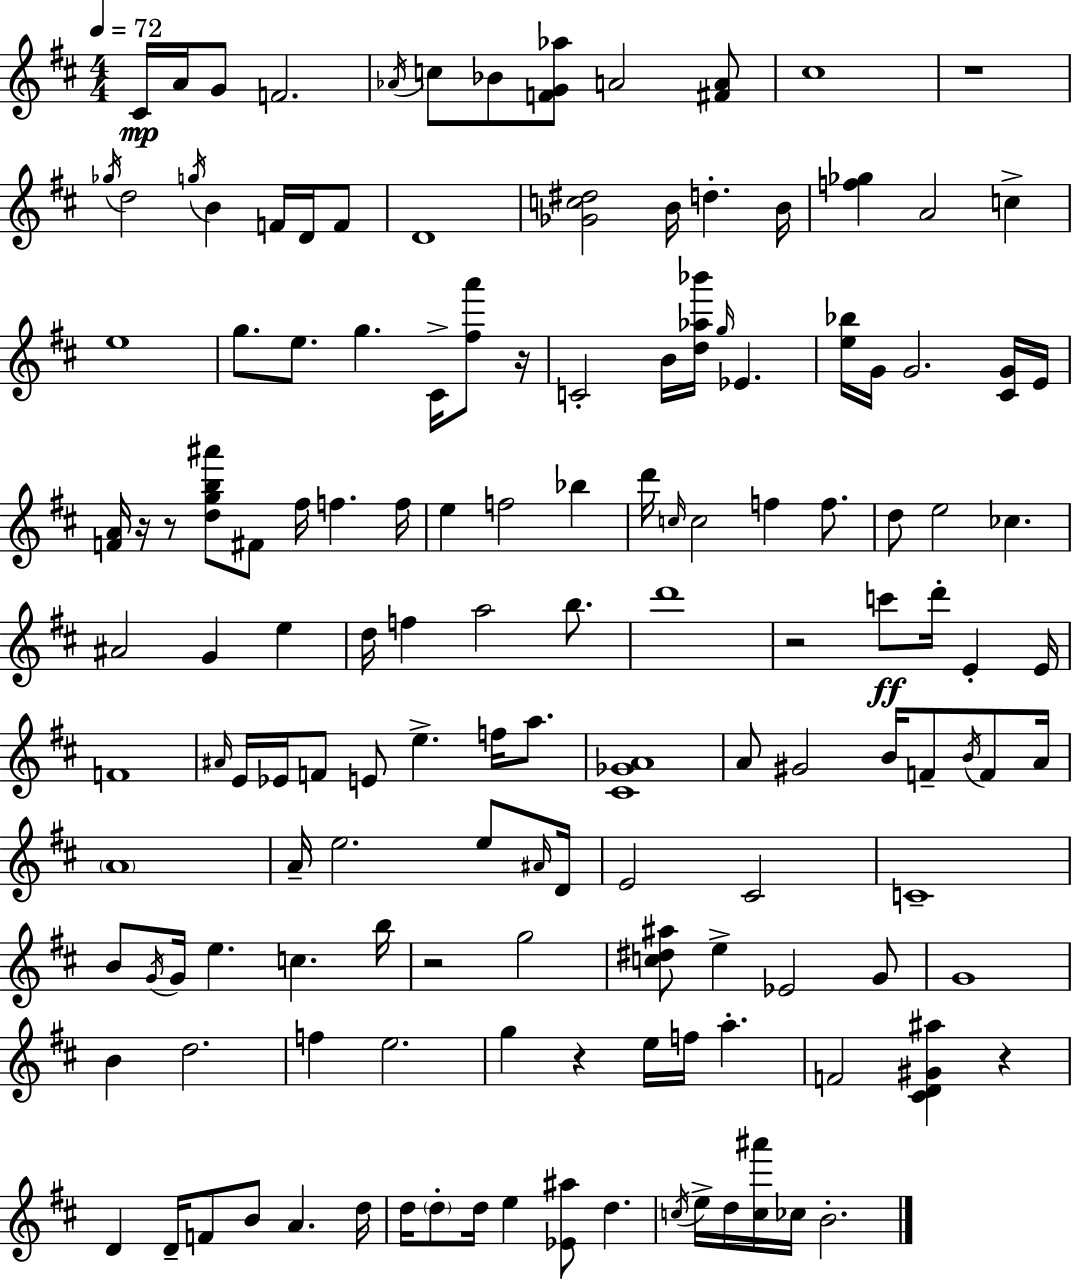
X:1
T:
M:4/4
L:1/8
Q:1/4=72
K:D
!mp!C/2 A/2 G =F6 | {/_A/2} =c _B [=FG_a] =A4 [^F=A] | c8 | z8 |
{/_g/2} d4 {/=g/2} B2 =F/2 D/2 =F | D8 | [_G=c^d]4 B/2 .=d3 B/2 | [=f_g]2 A4 !accent!=c2 |
e8 | g3/2 e3/2 g3 !accent!C/2 [fa'] z/2 | .=C4 B/2 [d_a_b']/2 {g/2} _E3 | [e_b]/2 G/2 G6 [CG]/2 E/2 |
[=FA]/2 z/2 z [dgb^a'] ^F ^f/2 =f3 =f/2 | e2 =f4 _b2 | d'/2 {=c/2} =c4 =f2 =f3/2 | d e4 _c3 |
^A4 G2 e2 | d/2 =f2 a4 b3/2 | d'8 | z4 !ff!=c' .d'/2 .E2 E/2 |
=F8 | {^A/2} E/2 _E/2 =F =E !accent!=e3 =f/2 =a3/2 | [C_GA]8 | A ^G4 B/2 !tenuto!=F {/B/2} =F A/2 |
A8 | !tenuto!A/2 e6 e {^A/2} D/2 | E4 C4 | !tenuto!=C8 |
B {/G/2} G/2 e3 =c3 b/2 | z4 g4 | [=c^d^a] !accent!e2 _E4 G | G8 |
B2 d6 | =f2 e6 | g2 z2 e/2 =f/2 .a3 | =F4 [CD^G^a]2 z2 |
D2 !tenuto!D/2 =F B A3 d/2 | d/2 .d d/2 e2 [_E^a] d3 | {/=c/2} !accent!e/2 d/2 [=c^a']/2 _c/2 .B6 |]